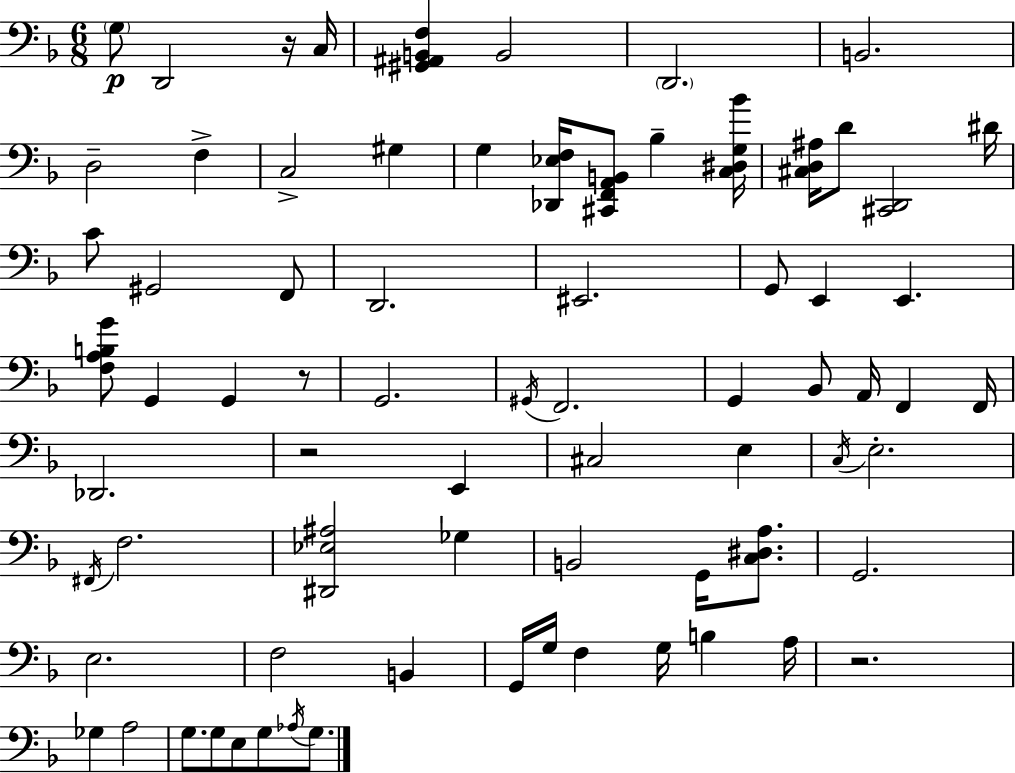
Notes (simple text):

G3/e D2/h R/s C3/s [G#2,A#2,B2,F3]/q B2/h D2/h. B2/h. D3/h F3/q C3/h G#3/q G3/q [Db2,Eb3,F3]/s [C#2,F2,A2,B2]/e Bb3/q [C3,D#3,G3,Bb4]/s [C#3,D3,A#3]/s D4/e [C#2,D2]/h D#4/s C4/e G#2/h F2/e D2/h. E#2/h. G2/e E2/q E2/q. [F3,A3,B3,G4]/e G2/q G2/q R/e G2/h. {G#2/s} F2/h. G2/q Bb2/e A2/s F2/q F2/s Db2/h. R/h E2/q C#3/h E3/q {C3/s} E3/h. {F#2/s} F3/h. [D#2,Eb3,A#3]/h Gb3/q B2/h G2/s [C3,D#3,A3]/e. G2/h. E3/h. F3/h B2/q G2/s G3/s F3/q G3/s B3/q A3/s R/h. Gb3/q A3/h G3/e. G3/e E3/e G3/e {Ab3/s} G3/e.